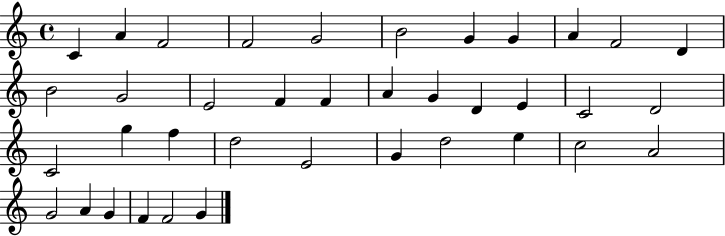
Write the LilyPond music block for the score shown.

{
  \clef treble
  \time 4/4
  \defaultTimeSignature
  \key c \major
  c'4 a'4 f'2 | f'2 g'2 | b'2 g'4 g'4 | a'4 f'2 d'4 | \break b'2 g'2 | e'2 f'4 f'4 | a'4 g'4 d'4 e'4 | c'2 d'2 | \break c'2 g''4 f''4 | d''2 e'2 | g'4 d''2 e''4 | c''2 a'2 | \break g'2 a'4 g'4 | f'4 f'2 g'4 | \bar "|."
}